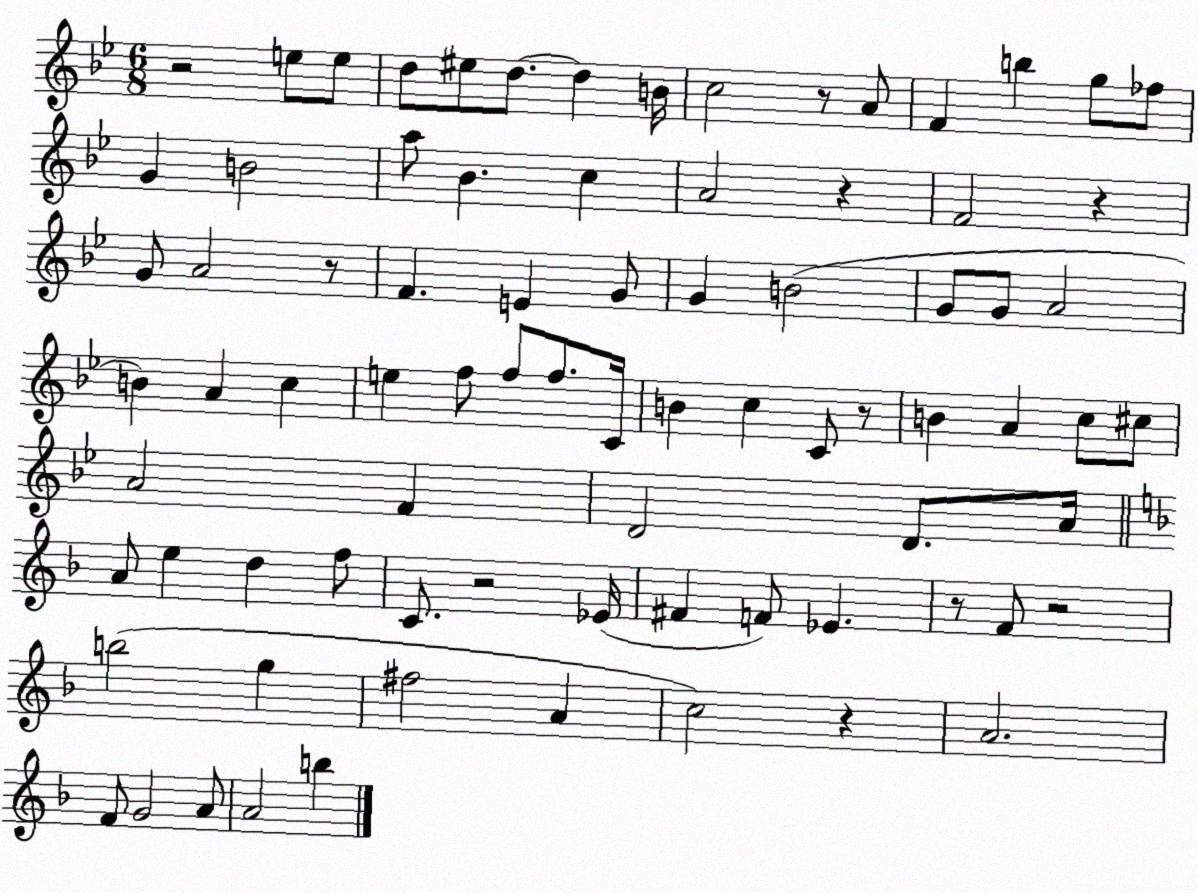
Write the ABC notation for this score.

X:1
T:
M:6/8
L:1/8
K:Bb
z4 =e =e | d ^e d3/2- d2 =B/2 | c4 z A | F2 =b2 g _f |
G2 =B4 | a B3 c2 | A4 z2 | F4 z2 |
G A4 z | F3 =E2 G | G2 (=B4 | G G A4 |
=B2) A2 c2 | =e2 f f f3/2 C/2 | =B2 c2 C z | =B2 A2 c ^c |
A4 F2 | D4 D3/2 A/2 ||
K:Dm
A e2 d2 f | C3/2 z4 (_E/2 | ^F2 =F) _E3 | z F z4 |
(=b4 g2 | ^f4 A2 | c4) z2 | A6 |
F G4 A | A4 =b2 |]